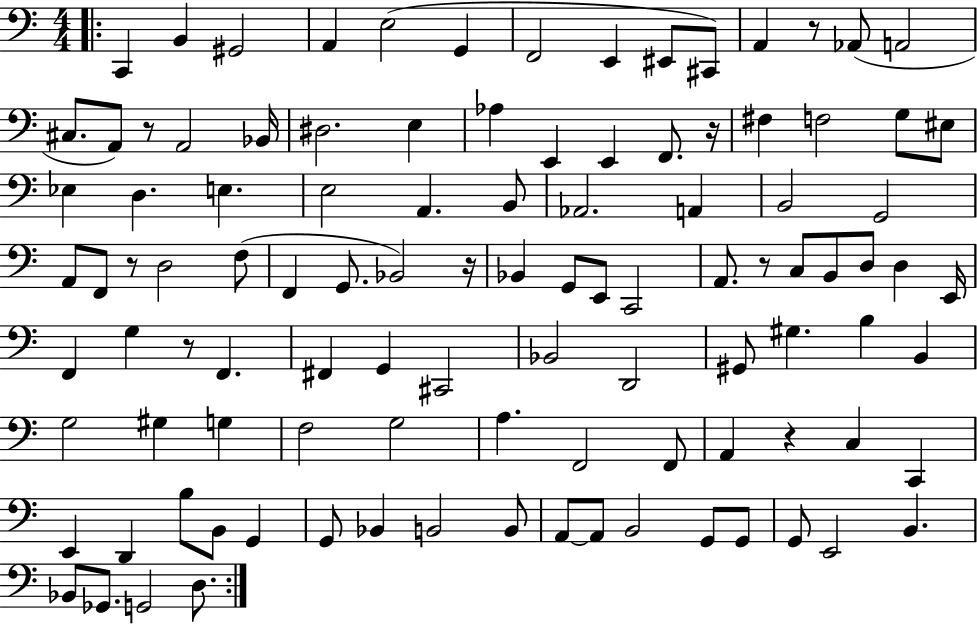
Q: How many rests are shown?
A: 8